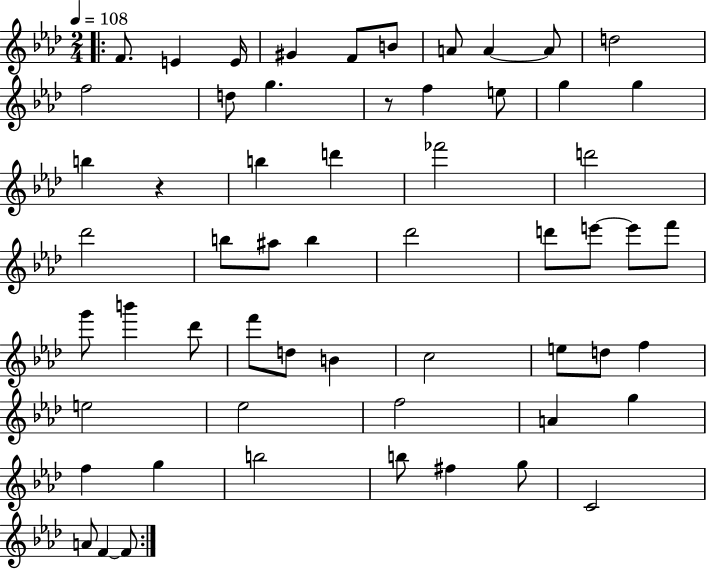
F4/e. E4/q E4/s G#4/q F4/e B4/e A4/e A4/q A4/e D5/h F5/h D5/e G5/q. R/e F5/q E5/e G5/q G5/q B5/q R/q B5/q D6/q Fb6/h D6/h Db6/h B5/e A#5/e B5/q Db6/h D6/e E6/e E6/e F6/e G6/e B6/q Db6/e F6/e D5/e B4/q C5/h E5/e D5/e F5/q E5/h Eb5/h F5/h A4/q G5/q F5/q G5/q B5/h B5/e F#5/q G5/e C4/h A4/e F4/q F4/e